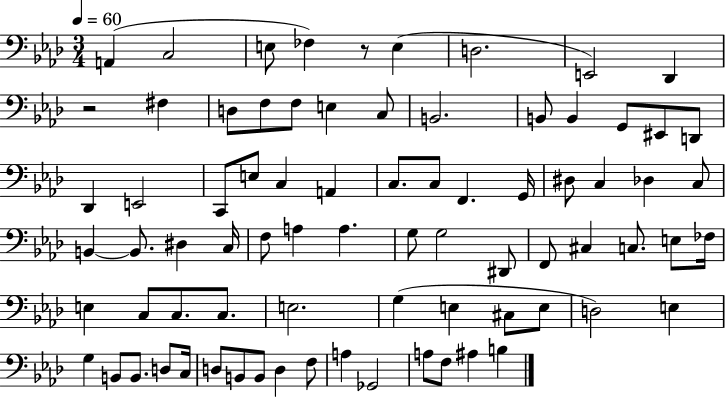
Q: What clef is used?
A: bass